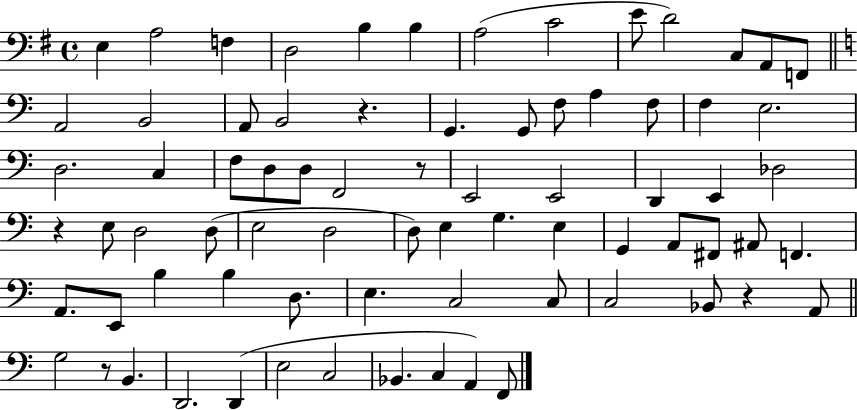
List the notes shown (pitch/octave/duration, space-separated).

E3/q A3/h F3/q D3/h B3/q B3/q A3/h C4/h E4/e D4/h C3/e A2/e F2/e A2/h B2/h A2/e B2/h R/q. G2/q. G2/e F3/e A3/q F3/e F3/q E3/h. D3/h. C3/q F3/e D3/e D3/e F2/h R/e E2/h E2/h D2/q E2/q Db3/h R/q E3/e D3/h D3/e E3/h D3/h D3/e E3/q G3/q. E3/q G2/q A2/e F#2/e A#2/e F2/q. A2/e. E2/e B3/q B3/q D3/e. E3/q. C3/h C3/e C3/h Bb2/e R/q A2/e G3/h R/e B2/q. D2/h. D2/q E3/h C3/h Bb2/q. C3/q A2/q F2/e